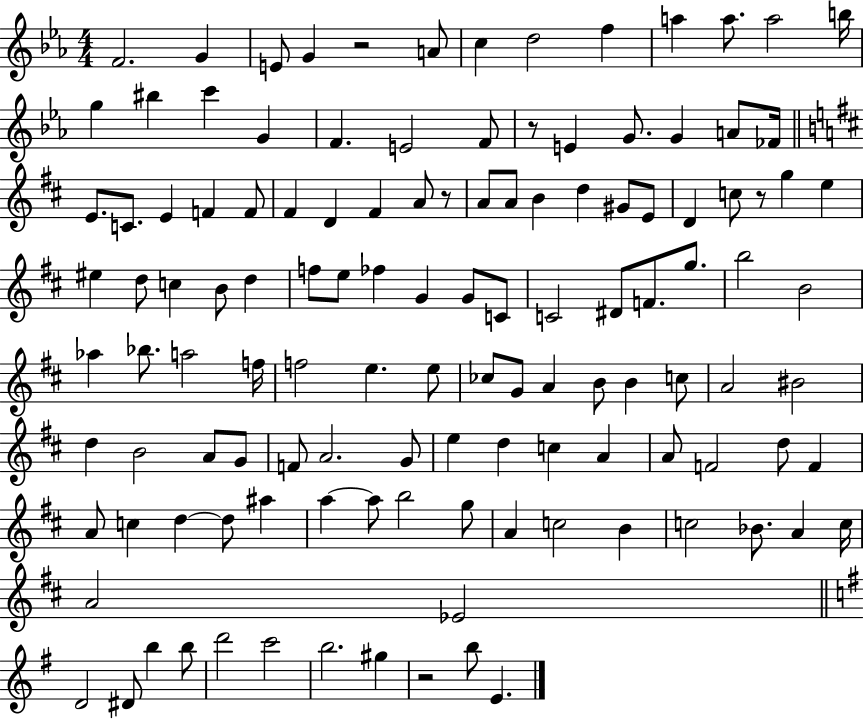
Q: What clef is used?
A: treble